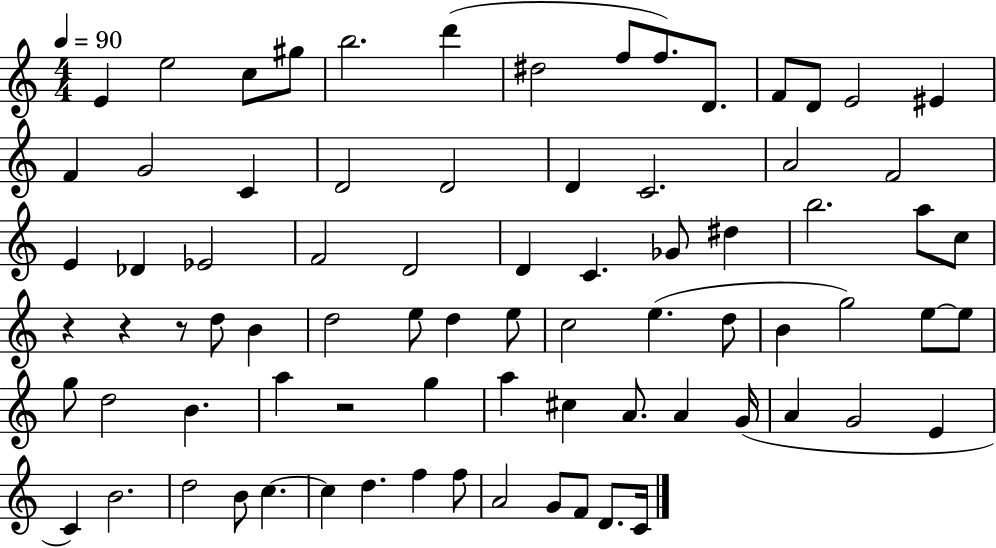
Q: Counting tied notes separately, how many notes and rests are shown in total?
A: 79